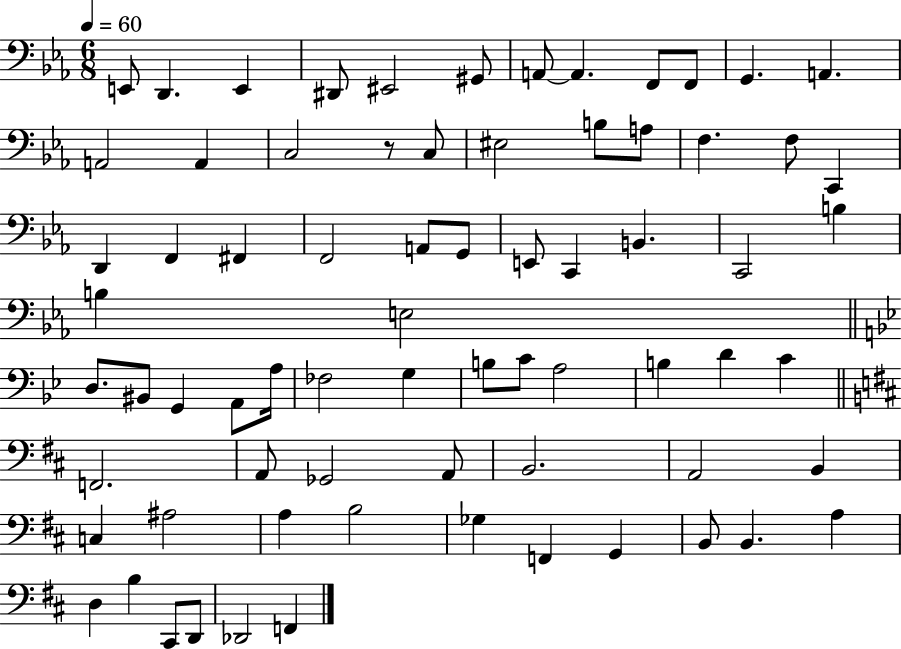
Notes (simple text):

E2/e D2/q. E2/q D#2/e E#2/h G#2/e A2/e A2/q. F2/e F2/e G2/q. A2/q. A2/h A2/q C3/h R/e C3/e E#3/h B3/e A3/e F3/q. F3/e C2/q D2/q F2/q F#2/q F2/h A2/e G2/e E2/e C2/q B2/q. C2/h B3/q B3/q E3/h D3/e. B#2/e G2/q A2/e A3/s Fb3/h G3/q B3/e C4/e A3/h B3/q D4/q C4/q F2/h. A2/e Gb2/h A2/e B2/h. A2/h B2/q C3/q A#3/h A3/q B3/h Gb3/q F2/q G2/q B2/e B2/q. A3/q D3/q B3/q C#2/e D2/e Db2/h F2/q